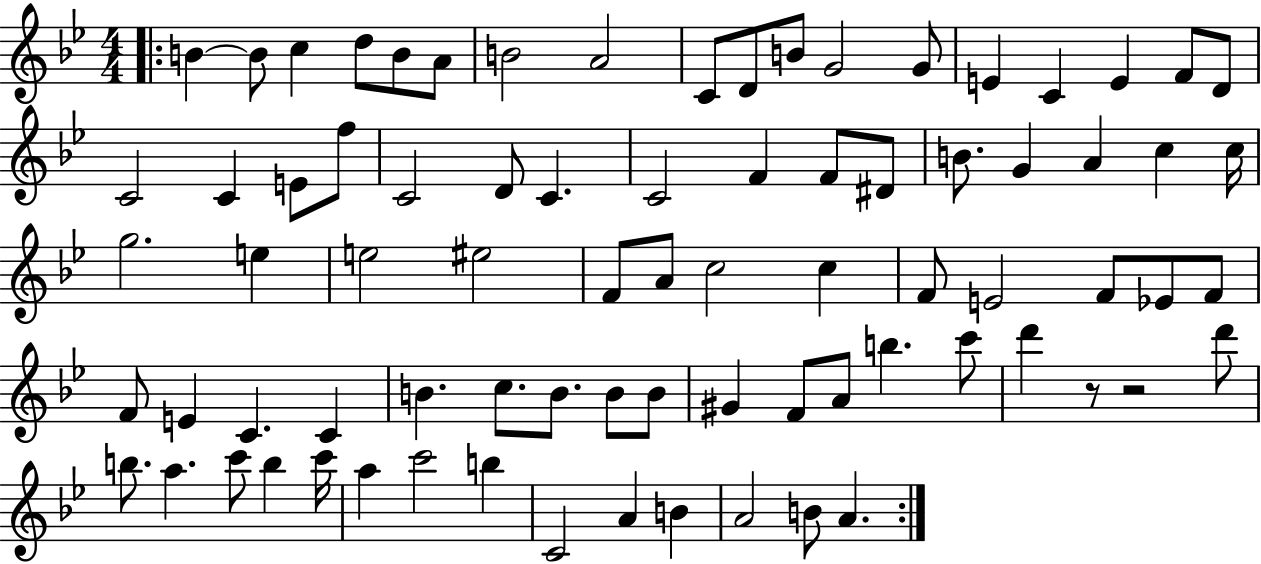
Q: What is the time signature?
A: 4/4